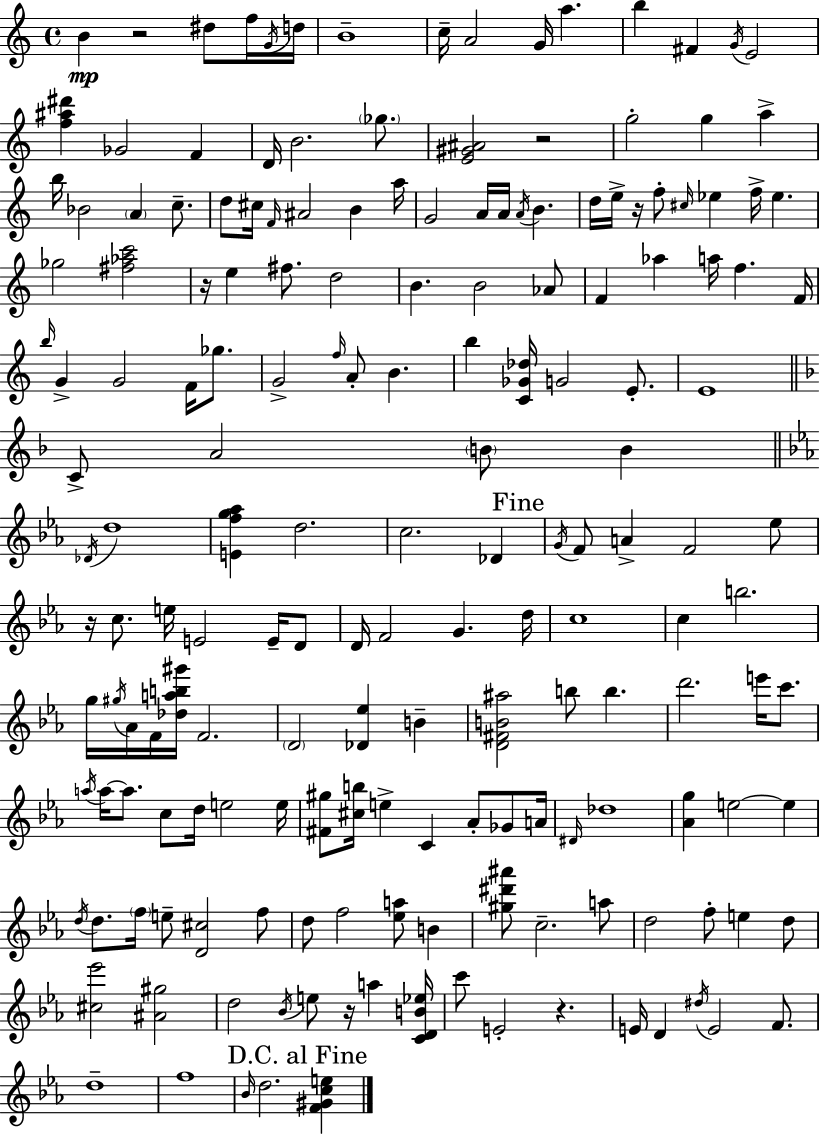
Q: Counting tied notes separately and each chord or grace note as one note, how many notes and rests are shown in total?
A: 177